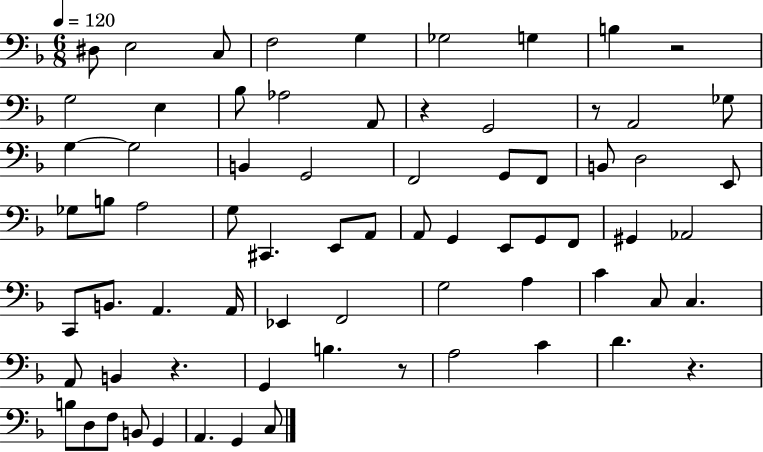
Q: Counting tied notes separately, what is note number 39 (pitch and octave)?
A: G#2